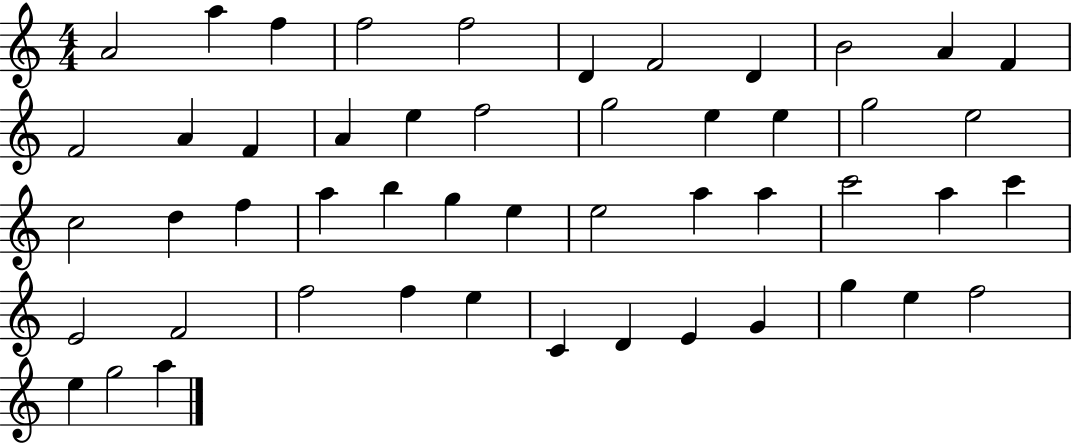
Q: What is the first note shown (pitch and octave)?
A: A4